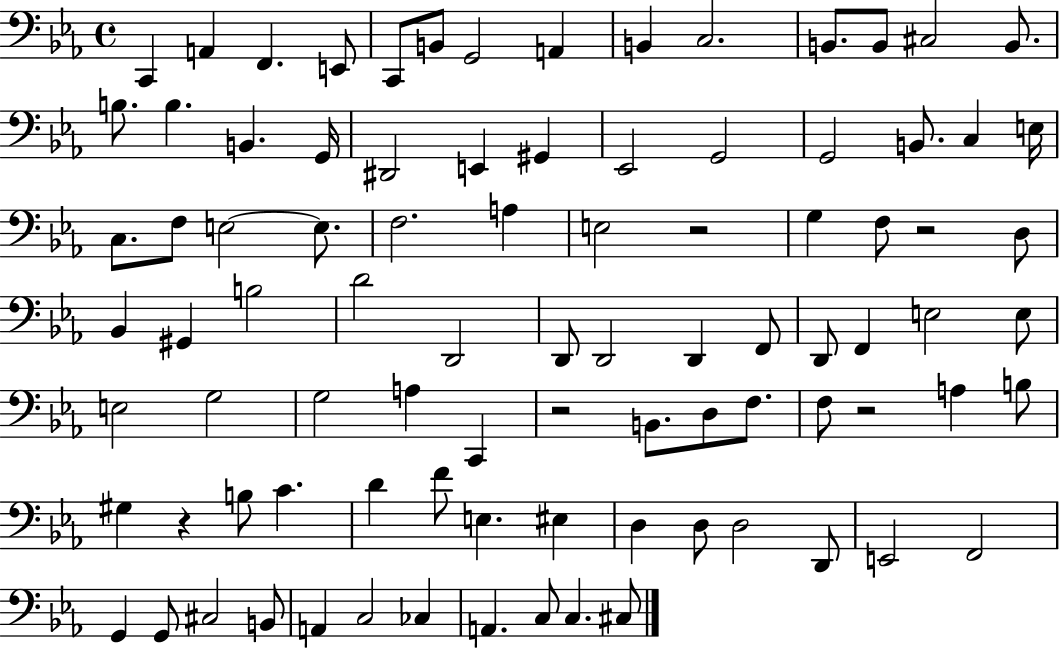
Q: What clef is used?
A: bass